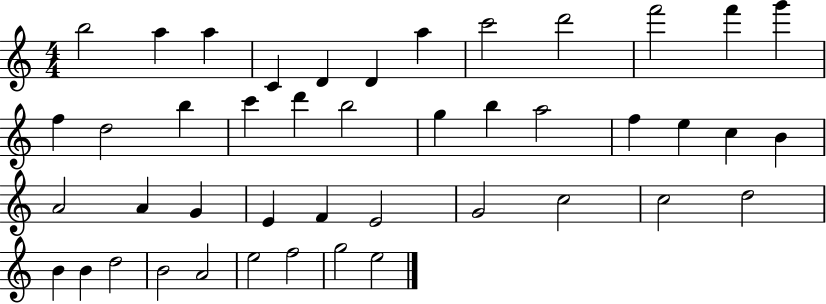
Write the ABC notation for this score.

X:1
T:
M:4/4
L:1/8
K:C
b4 a2 a2 | C2 D2 D2 a2 | c'4 d'4 | f'4 f'2 g'2 |
f2 d4 b2 | c'2 d'2 b4 | g2 b2 a4 | f2 e2 c2 B2 |
A4 A2 G2 | E2 F2 E4 | G4 c4 | c4 d4 |
B2 B2 d4 | B4 A4 | e4 f4 | g4 e4 |]